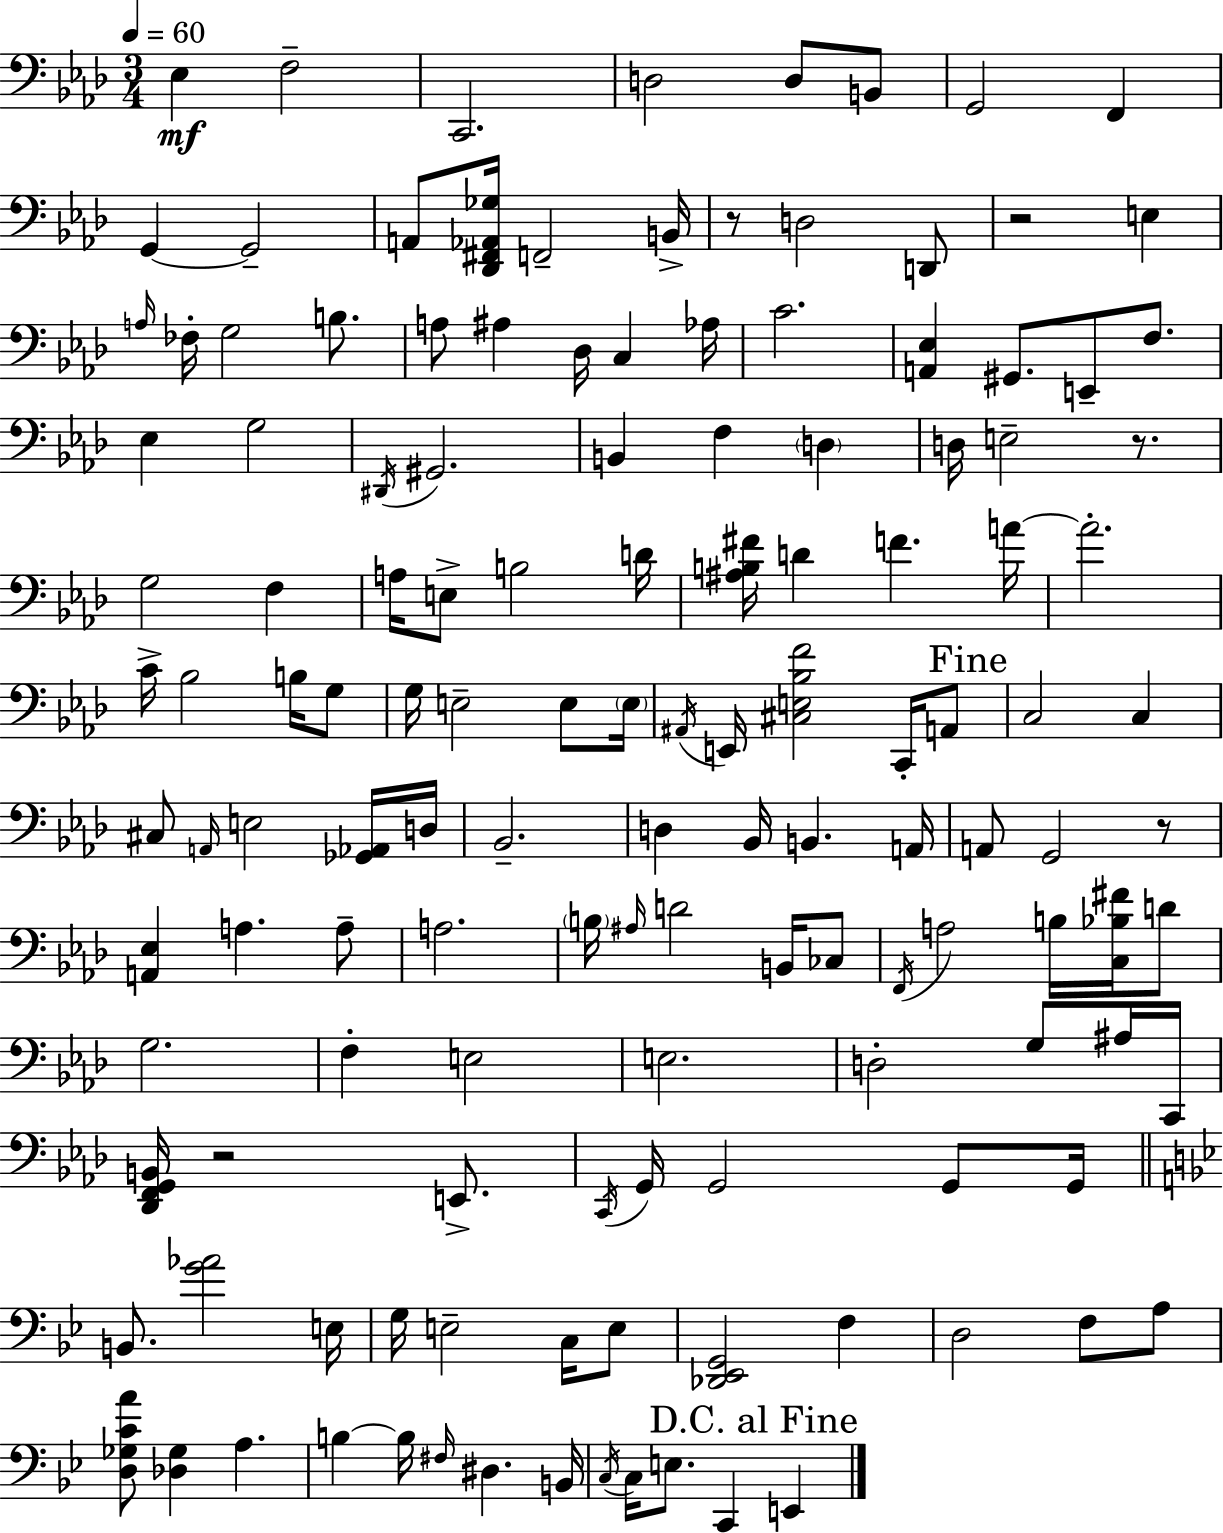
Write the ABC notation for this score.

X:1
T:
M:3/4
L:1/8
Q:1/4=60
K:Ab clef=bass
!mf!E,2 !tenuto!F,4 | C,,6 | =D,4 =D, =B,, | G,,4 F,,2 |
G,,2- !tenuto!G,,4 | =A,, [D,,^F,,_A,,_G,]/2 !tenuto!=F,,4 !accent!=B,,/2 | z =D,4 =D,, | z4 =E,2 |
{=A,/2} ._F,/2 G,4 =B,3/2 | =A, ^A,2 D,/2 C,2 _A,/2 | C6 | [=A,,E,]2 ^G,,3/2 !tenuto!=E,, F,3/2 |
E,2 G,4 | {/^D,,/2} ^G,,6 | =B,,2 F,2 =D,2 | =D,/2 !tenuto!=E,4 z3/2 |
G,4 F,2 | =A,/2 !accent!=E, =B,4 =D/2 | [^A,=B,^F]/2 =D2 =F3 =A/2- | .=A6 |
!accent!C/2 B,4 =B,/2 G, | G,/2 !tenuto!=E,4 =E, =E,/2 | {/^A,,/2} =E,,/2 [^C,=E,B,F]4 .=C,,/2 =A,, "^Fine"| C,4 C,2 |
^C, {=A,,/2} =E,4 [_G,,_A,,]/2 =D,/2 | !tenuto!B,,6 | =D,2 B,,/2 =B,,3 =A,,/2 | =A,, G,,4 z |
[=A,,E,]2 =A,3 !tenuto!=A, | =A,6 | =B,/2 {^A,/2} =D4 =B,,/2 _C, | {/F,,/2} =A,4 =B,/2 [C,_B,^F]/2 =D |
G,6 | .F,2 =E,4 | =E,6 | .=D,4 G, ^A,/2 C,,/2 |
[D,,F,,G,,=B,,]/2 z4 !accent!=E,,3/2 | {/C,,/2} G,,/2 G,,4 G,, G,,/2 ||
K:Bb clef=bass
=B,,3/2 [G_A]4 =E,/2 | G,/2 !tenuto!=E,4 C,/2 =E, | [_D,,E,,G,,]4 F,2 | D,4 F, A, |
[D,_G,CA] [_D,_G,]2 A,3 | =B,2- =B,/2 {^F,/2} ^D,3 =B,,/2 | {/C,/2} C,/2 =E,3/2 C,,2 =E,,2 "^D.C. al Fine"|]